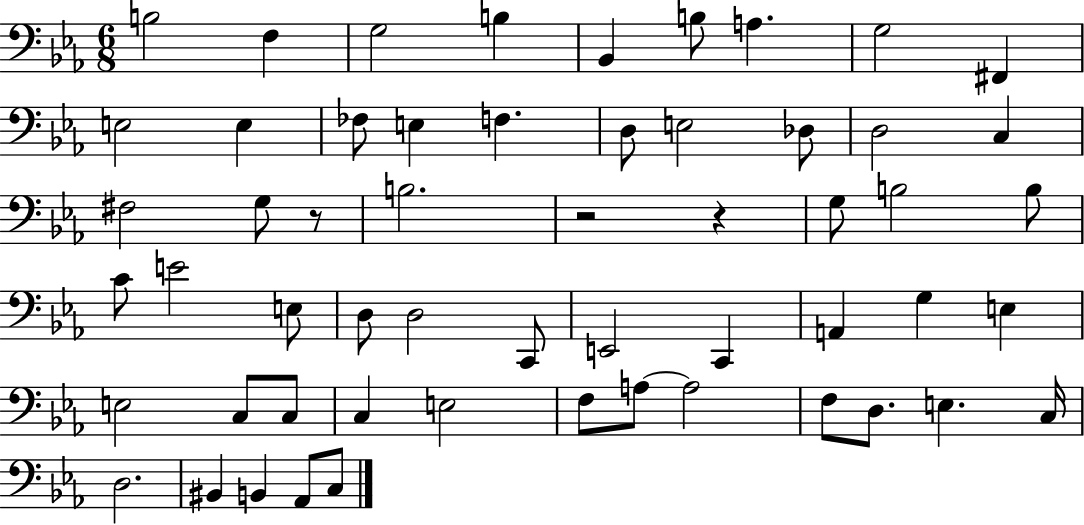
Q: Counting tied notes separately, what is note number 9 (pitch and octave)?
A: F#2